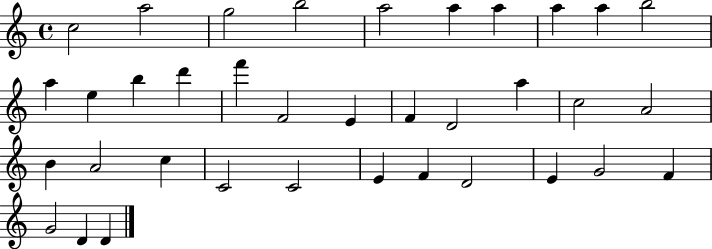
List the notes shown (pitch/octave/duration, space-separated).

C5/h A5/h G5/h B5/h A5/h A5/q A5/q A5/q A5/q B5/h A5/q E5/q B5/q D6/q F6/q F4/h E4/q F4/q D4/h A5/q C5/h A4/h B4/q A4/h C5/q C4/h C4/h E4/q F4/q D4/h E4/q G4/h F4/q G4/h D4/q D4/q